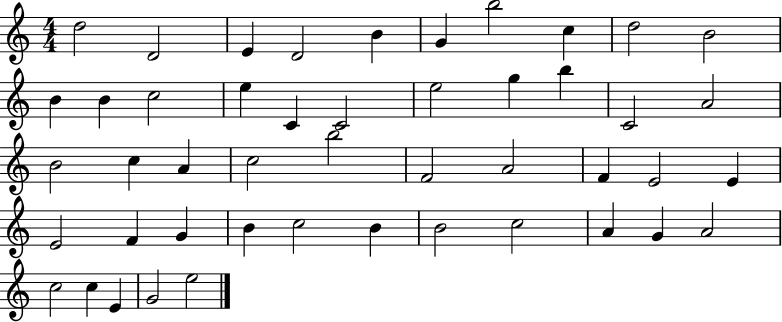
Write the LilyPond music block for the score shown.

{
  \clef treble
  \numericTimeSignature
  \time 4/4
  \key c \major
  d''2 d'2 | e'4 d'2 b'4 | g'4 b''2 c''4 | d''2 b'2 | \break b'4 b'4 c''2 | e''4 c'4 c'2 | e''2 g''4 b''4 | c'2 a'2 | \break b'2 c''4 a'4 | c''2 b''2 | f'2 a'2 | f'4 e'2 e'4 | \break e'2 f'4 g'4 | b'4 c''2 b'4 | b'2 c''2 | a'4 g'4 a'2 | \break c''2 c''4 e'4 | g'2 e''2 | \bar "|."
}